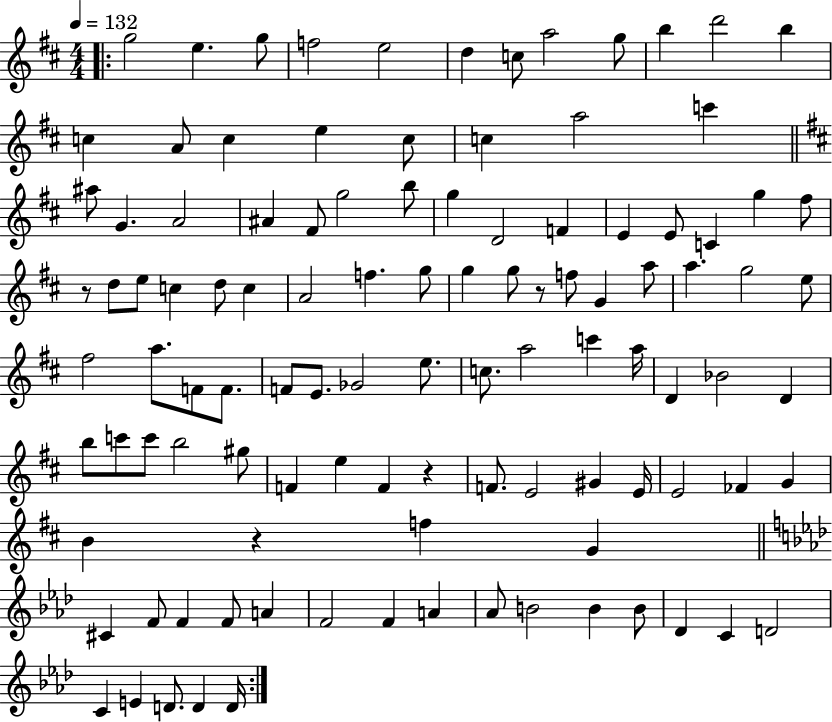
G5/h E5/q. G5/e F5/h E5/h D5/q C5/e A5/h G5/e B5/q D6/h B5/q C5/q A4/e C5/q E5/q C5/e C5/q A5/h C6/q A#5/e G4/q. A4/h A#4/q F#4/e G5/h B5/e G5/q D4/h F4/q E4/q E4/e C4/q G5/q F#5/e R/e D5/e E5/e C5/q D5/e C5/q A4/h F5/q. G5/e G5/q G5/e R/e F5/e G4/q A5/e A5/q. G5/h E5/e F#5/h A5/e. F4/e F4/e. F4/e E4/e. Gb4/h E5/e. C5/e. A5/h C6/q A5/s D4/q Bb4/h D4/q B5/e C6/e C6/e B5/h G#5/e F4/q E5/q F4/q R/q F4/e. E4/h G#4/q E4/s E4/h Fb4/q G4/q B4/q R/q F5/q G4/q C#4/q F4/e F4/q F4/e A4/q F4/h F4/q A4/q Ab4/e B4/h B4/q B4/e Db4/q C4/q D4/h C4/q E4/q D4/e. D4/q D4/s